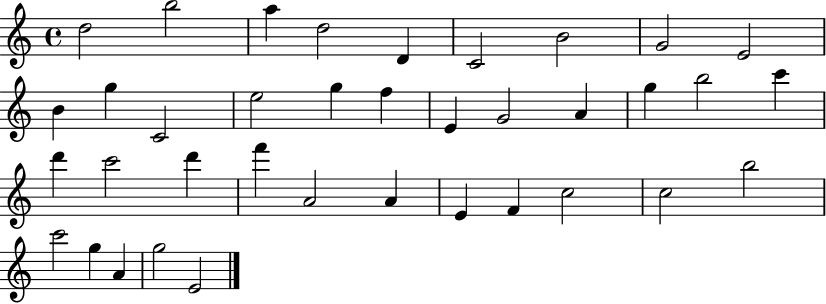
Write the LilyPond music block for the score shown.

{
  \clef treble
  \time 4/4
  \defaultTimeSignature
  \key c \major
  d''2 b''2 | a''4 d''2 d'4 | c'2 b'2 | g'2 e'2 | \break b'4 g''4 c'2 | e''2 g''4 f''4 | e'4 g'2 a'4 | g''4 b''2 c'''4 | \break d'''4 c'''2 d'''4 | f'''4 a'2 a'4 | e'4 f'4 c''2 | c''2 b''2 | \break c'''2 g''4 a'4 | g''2 e'2 | \bar "|."
}